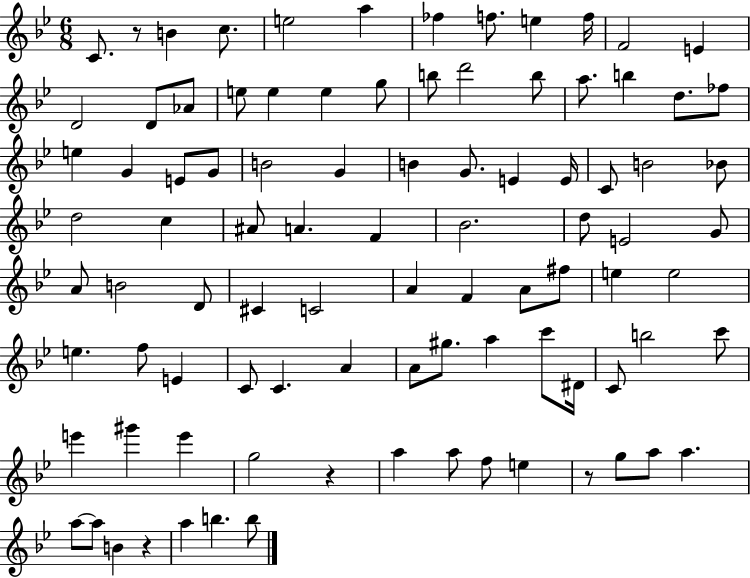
X:1
T:
M:6/8
L:1/8
K:Bb
C3/2 z =B2 c3/2 | =e4 a2 | _f2 =f3/2 =e2 =f/2 | F4 =E2 |
D4 D _A | =e =e2 =e2 g | =b d'4 =b | a3/2 =b2 d3/2 _f |
=e2 G2 =E G | =B4 G2 | =B2 G3/2 =E2 =E/2 | C =B4 _B |
d4 c2 | ^A =A3 F2 | B6 | d =E4 G |
A =B4 D | ^C2 =C4 | A2 F2 A ^f | =e2 =e4 |
=e3 f =E2 | C C3 A2 | A ^g3/2 a2 c' ^D/2 | C =b4 c' |
=e'2 ^g'2 =e'2 | g4 z2 | a2 a f =e2 | z g a a3 |
a- a =B2 z2 | a2 =b3 =b |]